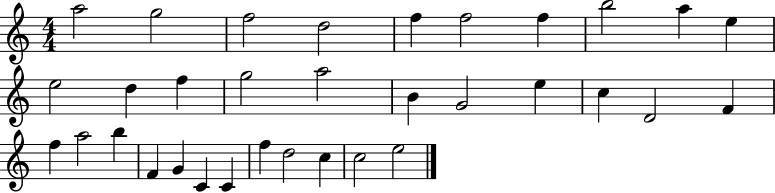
{
  \clef treble
  \numericTimeSignature
  \time 4/4
  \key c \major
  a''2 g''2 | f''2 d''2 | f''4 f''2 f''4 | b''2 a''4 e''4 | \break e''2 d''4 f''4 | g''2 a''2 | b'4 g'2 e''4 | c''4 d'2 f'4 | \break f''4 a''2 b''4 | f'4 g'4 c'4 c'4 | f''4 d''2 c''4 | c''2 e''2 | \break \bar "|."
}